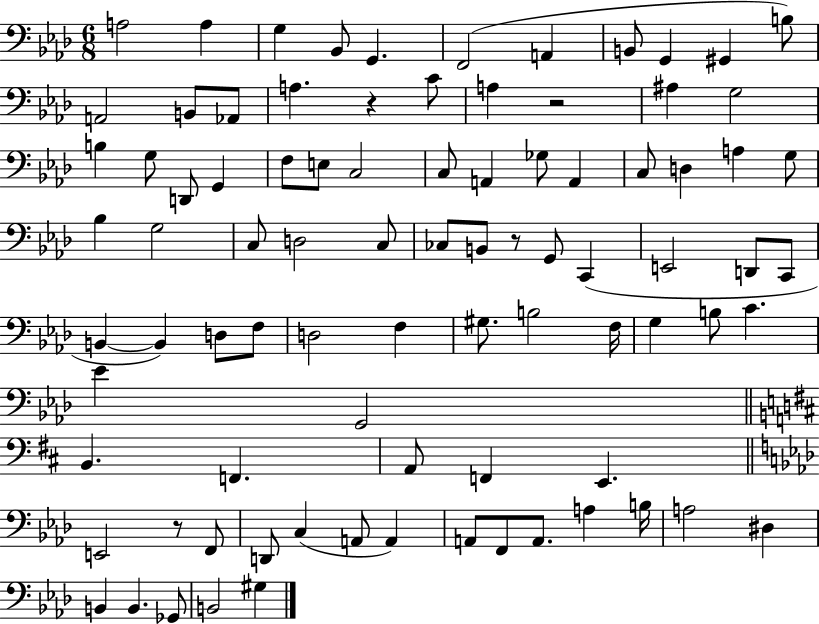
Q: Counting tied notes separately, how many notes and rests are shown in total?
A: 87